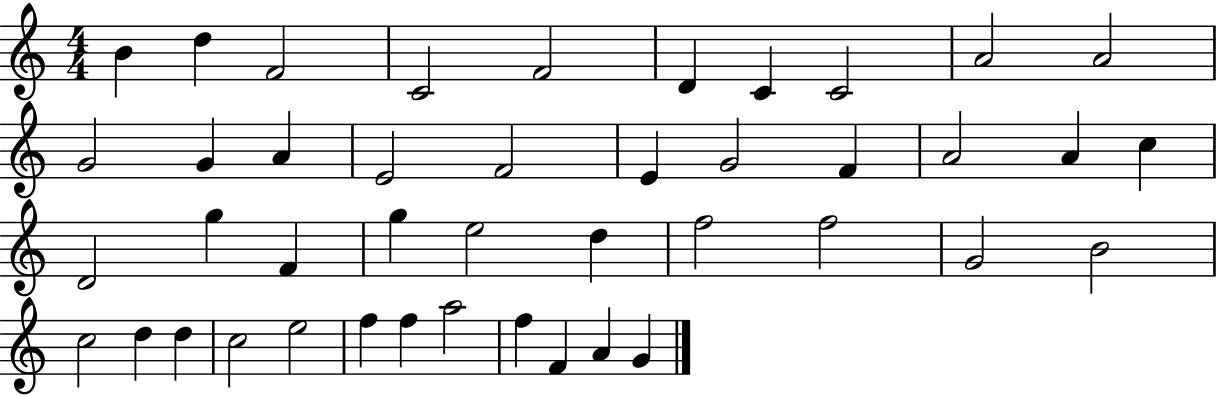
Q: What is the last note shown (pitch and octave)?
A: G4